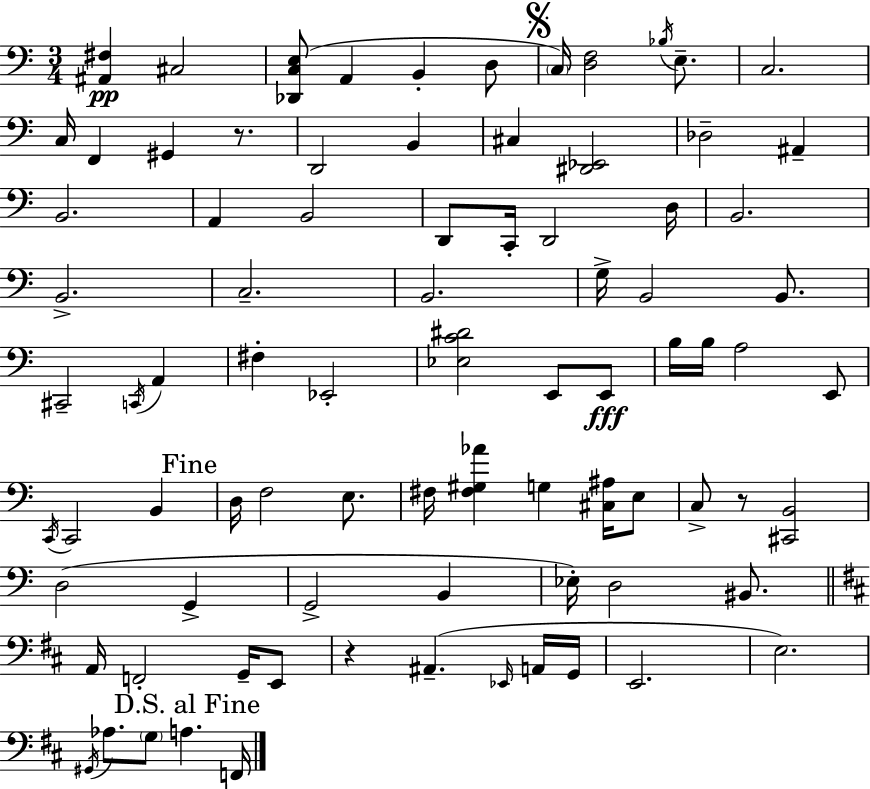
[A#2,F#3]/q C#3/h [Db2,C3,E3]/e A2/q B2/q D3/e C3/s [D3,F3]/h {Bb3/s} E3/e. C3/h. C3/s F2/q G#2/q R/e. D2/h B2/q C#3/q [D#2,Eb2]/h Db3/h A#2/q B2/h. A2/q B2/h D2/e C2/s D2/h D3/s B2/h. B2/h. C3/h. B2/h. G3/s B2/h B2/e. C#2/h {C2/s} A2/q F#3/q Eb2/h [Eb3,C4,D#4]/h E2/e E2/e B3/s B3/s A3/h E2/e {C2/s} C2/h B2/q D3/s F3/h E3/e. F#3/s [F#3,G#3,Ab4]/q G3/q [C#3,A#3]/s E3/e C3/e R/e [C#2,B2]/h D3/h G2/q G2/h B2/q Eb3/s D3/h B#2/e. A2/s F2/h G2/s E2/e R/q A#2/q. {Eb2/s} A2/s G2/s E2/h. E3/h. {G#2/s} Ab3/e. G3/e A3/q. F2/s